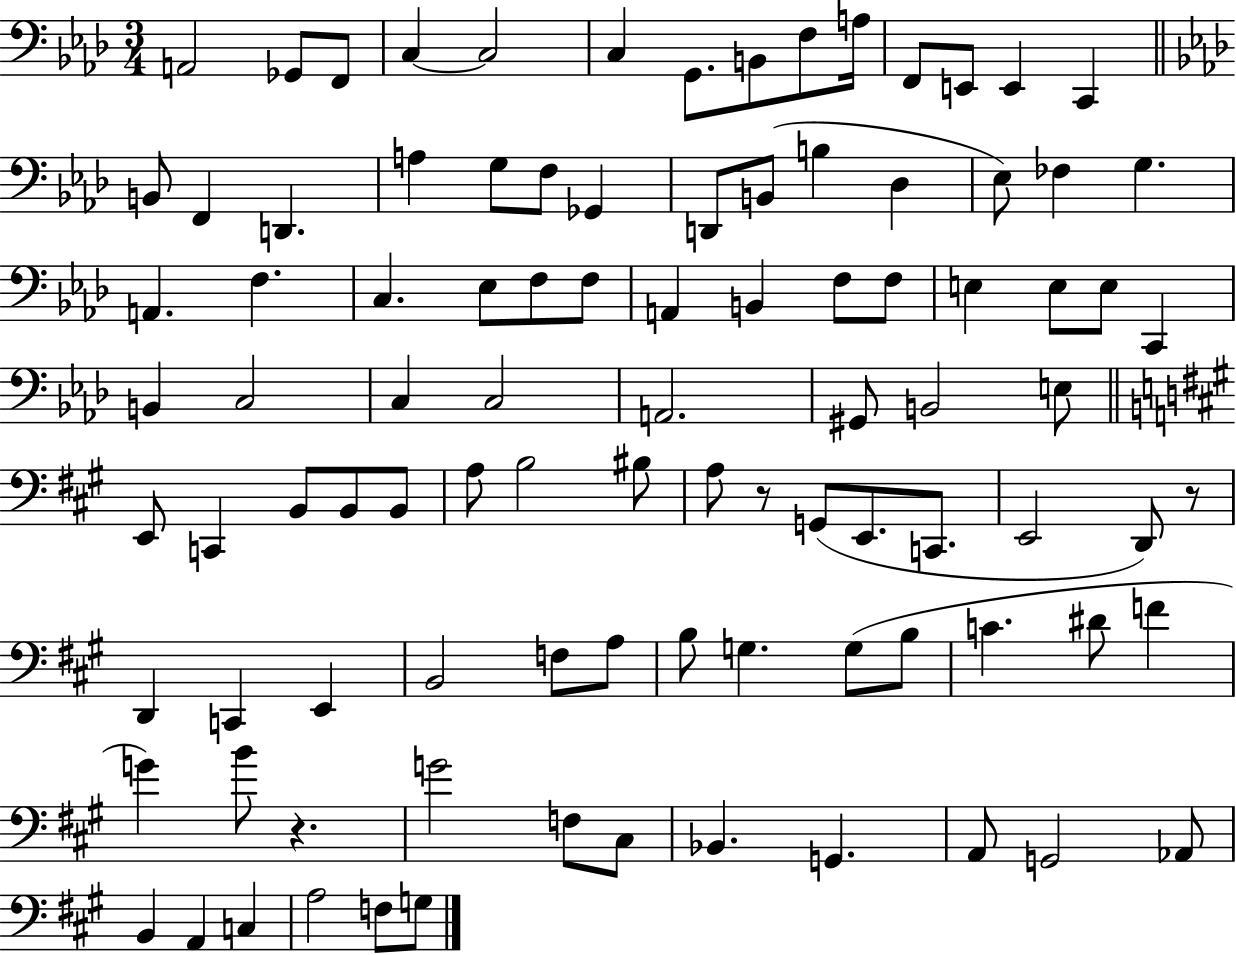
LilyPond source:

{
  \clef bass
  \numericTimeSignature
  \time 3/4
  \key aes \major
  a,2 ges,8 f,8 | c4~ c2 | c4 g,8. b,8 f8 a16 | f,8 e,8 e,4 c,4 | \break \bar "||" \break \key aes \major b,8 f,4 d,4. | a4 g8 f8 ges,4 | d,8 b,8( b4 des4 | ees8) fes4 g4. | \break a,4. f4. | c4. ees8 f8 f8 | a,4 b,4 f8 f8 | e4 e8 e8 c,4 | \break b,4 c2 | c4 c2 | a,2. | gis,8 b,2 e8 | \break \bar "||" \break \key a \major e,8 c,4 b,8 b,8 b,8 | a8 b2 bis8 | a8 r8 g,8( e,8. c,8. | e,2 d,8) r8 | \break d,4 c,4 e,4 | b,2 f8 a8 | b8 g4. g8( b8 | c'4. dis'8 f'4 | \break g'4) b'8 r4. | g'2 f8 cis8 | bes,4. g,4. | a,8 g,2 aes,8 | \break b,4 a,4 c4 | a2 f8 g8 | \bar "|."
}